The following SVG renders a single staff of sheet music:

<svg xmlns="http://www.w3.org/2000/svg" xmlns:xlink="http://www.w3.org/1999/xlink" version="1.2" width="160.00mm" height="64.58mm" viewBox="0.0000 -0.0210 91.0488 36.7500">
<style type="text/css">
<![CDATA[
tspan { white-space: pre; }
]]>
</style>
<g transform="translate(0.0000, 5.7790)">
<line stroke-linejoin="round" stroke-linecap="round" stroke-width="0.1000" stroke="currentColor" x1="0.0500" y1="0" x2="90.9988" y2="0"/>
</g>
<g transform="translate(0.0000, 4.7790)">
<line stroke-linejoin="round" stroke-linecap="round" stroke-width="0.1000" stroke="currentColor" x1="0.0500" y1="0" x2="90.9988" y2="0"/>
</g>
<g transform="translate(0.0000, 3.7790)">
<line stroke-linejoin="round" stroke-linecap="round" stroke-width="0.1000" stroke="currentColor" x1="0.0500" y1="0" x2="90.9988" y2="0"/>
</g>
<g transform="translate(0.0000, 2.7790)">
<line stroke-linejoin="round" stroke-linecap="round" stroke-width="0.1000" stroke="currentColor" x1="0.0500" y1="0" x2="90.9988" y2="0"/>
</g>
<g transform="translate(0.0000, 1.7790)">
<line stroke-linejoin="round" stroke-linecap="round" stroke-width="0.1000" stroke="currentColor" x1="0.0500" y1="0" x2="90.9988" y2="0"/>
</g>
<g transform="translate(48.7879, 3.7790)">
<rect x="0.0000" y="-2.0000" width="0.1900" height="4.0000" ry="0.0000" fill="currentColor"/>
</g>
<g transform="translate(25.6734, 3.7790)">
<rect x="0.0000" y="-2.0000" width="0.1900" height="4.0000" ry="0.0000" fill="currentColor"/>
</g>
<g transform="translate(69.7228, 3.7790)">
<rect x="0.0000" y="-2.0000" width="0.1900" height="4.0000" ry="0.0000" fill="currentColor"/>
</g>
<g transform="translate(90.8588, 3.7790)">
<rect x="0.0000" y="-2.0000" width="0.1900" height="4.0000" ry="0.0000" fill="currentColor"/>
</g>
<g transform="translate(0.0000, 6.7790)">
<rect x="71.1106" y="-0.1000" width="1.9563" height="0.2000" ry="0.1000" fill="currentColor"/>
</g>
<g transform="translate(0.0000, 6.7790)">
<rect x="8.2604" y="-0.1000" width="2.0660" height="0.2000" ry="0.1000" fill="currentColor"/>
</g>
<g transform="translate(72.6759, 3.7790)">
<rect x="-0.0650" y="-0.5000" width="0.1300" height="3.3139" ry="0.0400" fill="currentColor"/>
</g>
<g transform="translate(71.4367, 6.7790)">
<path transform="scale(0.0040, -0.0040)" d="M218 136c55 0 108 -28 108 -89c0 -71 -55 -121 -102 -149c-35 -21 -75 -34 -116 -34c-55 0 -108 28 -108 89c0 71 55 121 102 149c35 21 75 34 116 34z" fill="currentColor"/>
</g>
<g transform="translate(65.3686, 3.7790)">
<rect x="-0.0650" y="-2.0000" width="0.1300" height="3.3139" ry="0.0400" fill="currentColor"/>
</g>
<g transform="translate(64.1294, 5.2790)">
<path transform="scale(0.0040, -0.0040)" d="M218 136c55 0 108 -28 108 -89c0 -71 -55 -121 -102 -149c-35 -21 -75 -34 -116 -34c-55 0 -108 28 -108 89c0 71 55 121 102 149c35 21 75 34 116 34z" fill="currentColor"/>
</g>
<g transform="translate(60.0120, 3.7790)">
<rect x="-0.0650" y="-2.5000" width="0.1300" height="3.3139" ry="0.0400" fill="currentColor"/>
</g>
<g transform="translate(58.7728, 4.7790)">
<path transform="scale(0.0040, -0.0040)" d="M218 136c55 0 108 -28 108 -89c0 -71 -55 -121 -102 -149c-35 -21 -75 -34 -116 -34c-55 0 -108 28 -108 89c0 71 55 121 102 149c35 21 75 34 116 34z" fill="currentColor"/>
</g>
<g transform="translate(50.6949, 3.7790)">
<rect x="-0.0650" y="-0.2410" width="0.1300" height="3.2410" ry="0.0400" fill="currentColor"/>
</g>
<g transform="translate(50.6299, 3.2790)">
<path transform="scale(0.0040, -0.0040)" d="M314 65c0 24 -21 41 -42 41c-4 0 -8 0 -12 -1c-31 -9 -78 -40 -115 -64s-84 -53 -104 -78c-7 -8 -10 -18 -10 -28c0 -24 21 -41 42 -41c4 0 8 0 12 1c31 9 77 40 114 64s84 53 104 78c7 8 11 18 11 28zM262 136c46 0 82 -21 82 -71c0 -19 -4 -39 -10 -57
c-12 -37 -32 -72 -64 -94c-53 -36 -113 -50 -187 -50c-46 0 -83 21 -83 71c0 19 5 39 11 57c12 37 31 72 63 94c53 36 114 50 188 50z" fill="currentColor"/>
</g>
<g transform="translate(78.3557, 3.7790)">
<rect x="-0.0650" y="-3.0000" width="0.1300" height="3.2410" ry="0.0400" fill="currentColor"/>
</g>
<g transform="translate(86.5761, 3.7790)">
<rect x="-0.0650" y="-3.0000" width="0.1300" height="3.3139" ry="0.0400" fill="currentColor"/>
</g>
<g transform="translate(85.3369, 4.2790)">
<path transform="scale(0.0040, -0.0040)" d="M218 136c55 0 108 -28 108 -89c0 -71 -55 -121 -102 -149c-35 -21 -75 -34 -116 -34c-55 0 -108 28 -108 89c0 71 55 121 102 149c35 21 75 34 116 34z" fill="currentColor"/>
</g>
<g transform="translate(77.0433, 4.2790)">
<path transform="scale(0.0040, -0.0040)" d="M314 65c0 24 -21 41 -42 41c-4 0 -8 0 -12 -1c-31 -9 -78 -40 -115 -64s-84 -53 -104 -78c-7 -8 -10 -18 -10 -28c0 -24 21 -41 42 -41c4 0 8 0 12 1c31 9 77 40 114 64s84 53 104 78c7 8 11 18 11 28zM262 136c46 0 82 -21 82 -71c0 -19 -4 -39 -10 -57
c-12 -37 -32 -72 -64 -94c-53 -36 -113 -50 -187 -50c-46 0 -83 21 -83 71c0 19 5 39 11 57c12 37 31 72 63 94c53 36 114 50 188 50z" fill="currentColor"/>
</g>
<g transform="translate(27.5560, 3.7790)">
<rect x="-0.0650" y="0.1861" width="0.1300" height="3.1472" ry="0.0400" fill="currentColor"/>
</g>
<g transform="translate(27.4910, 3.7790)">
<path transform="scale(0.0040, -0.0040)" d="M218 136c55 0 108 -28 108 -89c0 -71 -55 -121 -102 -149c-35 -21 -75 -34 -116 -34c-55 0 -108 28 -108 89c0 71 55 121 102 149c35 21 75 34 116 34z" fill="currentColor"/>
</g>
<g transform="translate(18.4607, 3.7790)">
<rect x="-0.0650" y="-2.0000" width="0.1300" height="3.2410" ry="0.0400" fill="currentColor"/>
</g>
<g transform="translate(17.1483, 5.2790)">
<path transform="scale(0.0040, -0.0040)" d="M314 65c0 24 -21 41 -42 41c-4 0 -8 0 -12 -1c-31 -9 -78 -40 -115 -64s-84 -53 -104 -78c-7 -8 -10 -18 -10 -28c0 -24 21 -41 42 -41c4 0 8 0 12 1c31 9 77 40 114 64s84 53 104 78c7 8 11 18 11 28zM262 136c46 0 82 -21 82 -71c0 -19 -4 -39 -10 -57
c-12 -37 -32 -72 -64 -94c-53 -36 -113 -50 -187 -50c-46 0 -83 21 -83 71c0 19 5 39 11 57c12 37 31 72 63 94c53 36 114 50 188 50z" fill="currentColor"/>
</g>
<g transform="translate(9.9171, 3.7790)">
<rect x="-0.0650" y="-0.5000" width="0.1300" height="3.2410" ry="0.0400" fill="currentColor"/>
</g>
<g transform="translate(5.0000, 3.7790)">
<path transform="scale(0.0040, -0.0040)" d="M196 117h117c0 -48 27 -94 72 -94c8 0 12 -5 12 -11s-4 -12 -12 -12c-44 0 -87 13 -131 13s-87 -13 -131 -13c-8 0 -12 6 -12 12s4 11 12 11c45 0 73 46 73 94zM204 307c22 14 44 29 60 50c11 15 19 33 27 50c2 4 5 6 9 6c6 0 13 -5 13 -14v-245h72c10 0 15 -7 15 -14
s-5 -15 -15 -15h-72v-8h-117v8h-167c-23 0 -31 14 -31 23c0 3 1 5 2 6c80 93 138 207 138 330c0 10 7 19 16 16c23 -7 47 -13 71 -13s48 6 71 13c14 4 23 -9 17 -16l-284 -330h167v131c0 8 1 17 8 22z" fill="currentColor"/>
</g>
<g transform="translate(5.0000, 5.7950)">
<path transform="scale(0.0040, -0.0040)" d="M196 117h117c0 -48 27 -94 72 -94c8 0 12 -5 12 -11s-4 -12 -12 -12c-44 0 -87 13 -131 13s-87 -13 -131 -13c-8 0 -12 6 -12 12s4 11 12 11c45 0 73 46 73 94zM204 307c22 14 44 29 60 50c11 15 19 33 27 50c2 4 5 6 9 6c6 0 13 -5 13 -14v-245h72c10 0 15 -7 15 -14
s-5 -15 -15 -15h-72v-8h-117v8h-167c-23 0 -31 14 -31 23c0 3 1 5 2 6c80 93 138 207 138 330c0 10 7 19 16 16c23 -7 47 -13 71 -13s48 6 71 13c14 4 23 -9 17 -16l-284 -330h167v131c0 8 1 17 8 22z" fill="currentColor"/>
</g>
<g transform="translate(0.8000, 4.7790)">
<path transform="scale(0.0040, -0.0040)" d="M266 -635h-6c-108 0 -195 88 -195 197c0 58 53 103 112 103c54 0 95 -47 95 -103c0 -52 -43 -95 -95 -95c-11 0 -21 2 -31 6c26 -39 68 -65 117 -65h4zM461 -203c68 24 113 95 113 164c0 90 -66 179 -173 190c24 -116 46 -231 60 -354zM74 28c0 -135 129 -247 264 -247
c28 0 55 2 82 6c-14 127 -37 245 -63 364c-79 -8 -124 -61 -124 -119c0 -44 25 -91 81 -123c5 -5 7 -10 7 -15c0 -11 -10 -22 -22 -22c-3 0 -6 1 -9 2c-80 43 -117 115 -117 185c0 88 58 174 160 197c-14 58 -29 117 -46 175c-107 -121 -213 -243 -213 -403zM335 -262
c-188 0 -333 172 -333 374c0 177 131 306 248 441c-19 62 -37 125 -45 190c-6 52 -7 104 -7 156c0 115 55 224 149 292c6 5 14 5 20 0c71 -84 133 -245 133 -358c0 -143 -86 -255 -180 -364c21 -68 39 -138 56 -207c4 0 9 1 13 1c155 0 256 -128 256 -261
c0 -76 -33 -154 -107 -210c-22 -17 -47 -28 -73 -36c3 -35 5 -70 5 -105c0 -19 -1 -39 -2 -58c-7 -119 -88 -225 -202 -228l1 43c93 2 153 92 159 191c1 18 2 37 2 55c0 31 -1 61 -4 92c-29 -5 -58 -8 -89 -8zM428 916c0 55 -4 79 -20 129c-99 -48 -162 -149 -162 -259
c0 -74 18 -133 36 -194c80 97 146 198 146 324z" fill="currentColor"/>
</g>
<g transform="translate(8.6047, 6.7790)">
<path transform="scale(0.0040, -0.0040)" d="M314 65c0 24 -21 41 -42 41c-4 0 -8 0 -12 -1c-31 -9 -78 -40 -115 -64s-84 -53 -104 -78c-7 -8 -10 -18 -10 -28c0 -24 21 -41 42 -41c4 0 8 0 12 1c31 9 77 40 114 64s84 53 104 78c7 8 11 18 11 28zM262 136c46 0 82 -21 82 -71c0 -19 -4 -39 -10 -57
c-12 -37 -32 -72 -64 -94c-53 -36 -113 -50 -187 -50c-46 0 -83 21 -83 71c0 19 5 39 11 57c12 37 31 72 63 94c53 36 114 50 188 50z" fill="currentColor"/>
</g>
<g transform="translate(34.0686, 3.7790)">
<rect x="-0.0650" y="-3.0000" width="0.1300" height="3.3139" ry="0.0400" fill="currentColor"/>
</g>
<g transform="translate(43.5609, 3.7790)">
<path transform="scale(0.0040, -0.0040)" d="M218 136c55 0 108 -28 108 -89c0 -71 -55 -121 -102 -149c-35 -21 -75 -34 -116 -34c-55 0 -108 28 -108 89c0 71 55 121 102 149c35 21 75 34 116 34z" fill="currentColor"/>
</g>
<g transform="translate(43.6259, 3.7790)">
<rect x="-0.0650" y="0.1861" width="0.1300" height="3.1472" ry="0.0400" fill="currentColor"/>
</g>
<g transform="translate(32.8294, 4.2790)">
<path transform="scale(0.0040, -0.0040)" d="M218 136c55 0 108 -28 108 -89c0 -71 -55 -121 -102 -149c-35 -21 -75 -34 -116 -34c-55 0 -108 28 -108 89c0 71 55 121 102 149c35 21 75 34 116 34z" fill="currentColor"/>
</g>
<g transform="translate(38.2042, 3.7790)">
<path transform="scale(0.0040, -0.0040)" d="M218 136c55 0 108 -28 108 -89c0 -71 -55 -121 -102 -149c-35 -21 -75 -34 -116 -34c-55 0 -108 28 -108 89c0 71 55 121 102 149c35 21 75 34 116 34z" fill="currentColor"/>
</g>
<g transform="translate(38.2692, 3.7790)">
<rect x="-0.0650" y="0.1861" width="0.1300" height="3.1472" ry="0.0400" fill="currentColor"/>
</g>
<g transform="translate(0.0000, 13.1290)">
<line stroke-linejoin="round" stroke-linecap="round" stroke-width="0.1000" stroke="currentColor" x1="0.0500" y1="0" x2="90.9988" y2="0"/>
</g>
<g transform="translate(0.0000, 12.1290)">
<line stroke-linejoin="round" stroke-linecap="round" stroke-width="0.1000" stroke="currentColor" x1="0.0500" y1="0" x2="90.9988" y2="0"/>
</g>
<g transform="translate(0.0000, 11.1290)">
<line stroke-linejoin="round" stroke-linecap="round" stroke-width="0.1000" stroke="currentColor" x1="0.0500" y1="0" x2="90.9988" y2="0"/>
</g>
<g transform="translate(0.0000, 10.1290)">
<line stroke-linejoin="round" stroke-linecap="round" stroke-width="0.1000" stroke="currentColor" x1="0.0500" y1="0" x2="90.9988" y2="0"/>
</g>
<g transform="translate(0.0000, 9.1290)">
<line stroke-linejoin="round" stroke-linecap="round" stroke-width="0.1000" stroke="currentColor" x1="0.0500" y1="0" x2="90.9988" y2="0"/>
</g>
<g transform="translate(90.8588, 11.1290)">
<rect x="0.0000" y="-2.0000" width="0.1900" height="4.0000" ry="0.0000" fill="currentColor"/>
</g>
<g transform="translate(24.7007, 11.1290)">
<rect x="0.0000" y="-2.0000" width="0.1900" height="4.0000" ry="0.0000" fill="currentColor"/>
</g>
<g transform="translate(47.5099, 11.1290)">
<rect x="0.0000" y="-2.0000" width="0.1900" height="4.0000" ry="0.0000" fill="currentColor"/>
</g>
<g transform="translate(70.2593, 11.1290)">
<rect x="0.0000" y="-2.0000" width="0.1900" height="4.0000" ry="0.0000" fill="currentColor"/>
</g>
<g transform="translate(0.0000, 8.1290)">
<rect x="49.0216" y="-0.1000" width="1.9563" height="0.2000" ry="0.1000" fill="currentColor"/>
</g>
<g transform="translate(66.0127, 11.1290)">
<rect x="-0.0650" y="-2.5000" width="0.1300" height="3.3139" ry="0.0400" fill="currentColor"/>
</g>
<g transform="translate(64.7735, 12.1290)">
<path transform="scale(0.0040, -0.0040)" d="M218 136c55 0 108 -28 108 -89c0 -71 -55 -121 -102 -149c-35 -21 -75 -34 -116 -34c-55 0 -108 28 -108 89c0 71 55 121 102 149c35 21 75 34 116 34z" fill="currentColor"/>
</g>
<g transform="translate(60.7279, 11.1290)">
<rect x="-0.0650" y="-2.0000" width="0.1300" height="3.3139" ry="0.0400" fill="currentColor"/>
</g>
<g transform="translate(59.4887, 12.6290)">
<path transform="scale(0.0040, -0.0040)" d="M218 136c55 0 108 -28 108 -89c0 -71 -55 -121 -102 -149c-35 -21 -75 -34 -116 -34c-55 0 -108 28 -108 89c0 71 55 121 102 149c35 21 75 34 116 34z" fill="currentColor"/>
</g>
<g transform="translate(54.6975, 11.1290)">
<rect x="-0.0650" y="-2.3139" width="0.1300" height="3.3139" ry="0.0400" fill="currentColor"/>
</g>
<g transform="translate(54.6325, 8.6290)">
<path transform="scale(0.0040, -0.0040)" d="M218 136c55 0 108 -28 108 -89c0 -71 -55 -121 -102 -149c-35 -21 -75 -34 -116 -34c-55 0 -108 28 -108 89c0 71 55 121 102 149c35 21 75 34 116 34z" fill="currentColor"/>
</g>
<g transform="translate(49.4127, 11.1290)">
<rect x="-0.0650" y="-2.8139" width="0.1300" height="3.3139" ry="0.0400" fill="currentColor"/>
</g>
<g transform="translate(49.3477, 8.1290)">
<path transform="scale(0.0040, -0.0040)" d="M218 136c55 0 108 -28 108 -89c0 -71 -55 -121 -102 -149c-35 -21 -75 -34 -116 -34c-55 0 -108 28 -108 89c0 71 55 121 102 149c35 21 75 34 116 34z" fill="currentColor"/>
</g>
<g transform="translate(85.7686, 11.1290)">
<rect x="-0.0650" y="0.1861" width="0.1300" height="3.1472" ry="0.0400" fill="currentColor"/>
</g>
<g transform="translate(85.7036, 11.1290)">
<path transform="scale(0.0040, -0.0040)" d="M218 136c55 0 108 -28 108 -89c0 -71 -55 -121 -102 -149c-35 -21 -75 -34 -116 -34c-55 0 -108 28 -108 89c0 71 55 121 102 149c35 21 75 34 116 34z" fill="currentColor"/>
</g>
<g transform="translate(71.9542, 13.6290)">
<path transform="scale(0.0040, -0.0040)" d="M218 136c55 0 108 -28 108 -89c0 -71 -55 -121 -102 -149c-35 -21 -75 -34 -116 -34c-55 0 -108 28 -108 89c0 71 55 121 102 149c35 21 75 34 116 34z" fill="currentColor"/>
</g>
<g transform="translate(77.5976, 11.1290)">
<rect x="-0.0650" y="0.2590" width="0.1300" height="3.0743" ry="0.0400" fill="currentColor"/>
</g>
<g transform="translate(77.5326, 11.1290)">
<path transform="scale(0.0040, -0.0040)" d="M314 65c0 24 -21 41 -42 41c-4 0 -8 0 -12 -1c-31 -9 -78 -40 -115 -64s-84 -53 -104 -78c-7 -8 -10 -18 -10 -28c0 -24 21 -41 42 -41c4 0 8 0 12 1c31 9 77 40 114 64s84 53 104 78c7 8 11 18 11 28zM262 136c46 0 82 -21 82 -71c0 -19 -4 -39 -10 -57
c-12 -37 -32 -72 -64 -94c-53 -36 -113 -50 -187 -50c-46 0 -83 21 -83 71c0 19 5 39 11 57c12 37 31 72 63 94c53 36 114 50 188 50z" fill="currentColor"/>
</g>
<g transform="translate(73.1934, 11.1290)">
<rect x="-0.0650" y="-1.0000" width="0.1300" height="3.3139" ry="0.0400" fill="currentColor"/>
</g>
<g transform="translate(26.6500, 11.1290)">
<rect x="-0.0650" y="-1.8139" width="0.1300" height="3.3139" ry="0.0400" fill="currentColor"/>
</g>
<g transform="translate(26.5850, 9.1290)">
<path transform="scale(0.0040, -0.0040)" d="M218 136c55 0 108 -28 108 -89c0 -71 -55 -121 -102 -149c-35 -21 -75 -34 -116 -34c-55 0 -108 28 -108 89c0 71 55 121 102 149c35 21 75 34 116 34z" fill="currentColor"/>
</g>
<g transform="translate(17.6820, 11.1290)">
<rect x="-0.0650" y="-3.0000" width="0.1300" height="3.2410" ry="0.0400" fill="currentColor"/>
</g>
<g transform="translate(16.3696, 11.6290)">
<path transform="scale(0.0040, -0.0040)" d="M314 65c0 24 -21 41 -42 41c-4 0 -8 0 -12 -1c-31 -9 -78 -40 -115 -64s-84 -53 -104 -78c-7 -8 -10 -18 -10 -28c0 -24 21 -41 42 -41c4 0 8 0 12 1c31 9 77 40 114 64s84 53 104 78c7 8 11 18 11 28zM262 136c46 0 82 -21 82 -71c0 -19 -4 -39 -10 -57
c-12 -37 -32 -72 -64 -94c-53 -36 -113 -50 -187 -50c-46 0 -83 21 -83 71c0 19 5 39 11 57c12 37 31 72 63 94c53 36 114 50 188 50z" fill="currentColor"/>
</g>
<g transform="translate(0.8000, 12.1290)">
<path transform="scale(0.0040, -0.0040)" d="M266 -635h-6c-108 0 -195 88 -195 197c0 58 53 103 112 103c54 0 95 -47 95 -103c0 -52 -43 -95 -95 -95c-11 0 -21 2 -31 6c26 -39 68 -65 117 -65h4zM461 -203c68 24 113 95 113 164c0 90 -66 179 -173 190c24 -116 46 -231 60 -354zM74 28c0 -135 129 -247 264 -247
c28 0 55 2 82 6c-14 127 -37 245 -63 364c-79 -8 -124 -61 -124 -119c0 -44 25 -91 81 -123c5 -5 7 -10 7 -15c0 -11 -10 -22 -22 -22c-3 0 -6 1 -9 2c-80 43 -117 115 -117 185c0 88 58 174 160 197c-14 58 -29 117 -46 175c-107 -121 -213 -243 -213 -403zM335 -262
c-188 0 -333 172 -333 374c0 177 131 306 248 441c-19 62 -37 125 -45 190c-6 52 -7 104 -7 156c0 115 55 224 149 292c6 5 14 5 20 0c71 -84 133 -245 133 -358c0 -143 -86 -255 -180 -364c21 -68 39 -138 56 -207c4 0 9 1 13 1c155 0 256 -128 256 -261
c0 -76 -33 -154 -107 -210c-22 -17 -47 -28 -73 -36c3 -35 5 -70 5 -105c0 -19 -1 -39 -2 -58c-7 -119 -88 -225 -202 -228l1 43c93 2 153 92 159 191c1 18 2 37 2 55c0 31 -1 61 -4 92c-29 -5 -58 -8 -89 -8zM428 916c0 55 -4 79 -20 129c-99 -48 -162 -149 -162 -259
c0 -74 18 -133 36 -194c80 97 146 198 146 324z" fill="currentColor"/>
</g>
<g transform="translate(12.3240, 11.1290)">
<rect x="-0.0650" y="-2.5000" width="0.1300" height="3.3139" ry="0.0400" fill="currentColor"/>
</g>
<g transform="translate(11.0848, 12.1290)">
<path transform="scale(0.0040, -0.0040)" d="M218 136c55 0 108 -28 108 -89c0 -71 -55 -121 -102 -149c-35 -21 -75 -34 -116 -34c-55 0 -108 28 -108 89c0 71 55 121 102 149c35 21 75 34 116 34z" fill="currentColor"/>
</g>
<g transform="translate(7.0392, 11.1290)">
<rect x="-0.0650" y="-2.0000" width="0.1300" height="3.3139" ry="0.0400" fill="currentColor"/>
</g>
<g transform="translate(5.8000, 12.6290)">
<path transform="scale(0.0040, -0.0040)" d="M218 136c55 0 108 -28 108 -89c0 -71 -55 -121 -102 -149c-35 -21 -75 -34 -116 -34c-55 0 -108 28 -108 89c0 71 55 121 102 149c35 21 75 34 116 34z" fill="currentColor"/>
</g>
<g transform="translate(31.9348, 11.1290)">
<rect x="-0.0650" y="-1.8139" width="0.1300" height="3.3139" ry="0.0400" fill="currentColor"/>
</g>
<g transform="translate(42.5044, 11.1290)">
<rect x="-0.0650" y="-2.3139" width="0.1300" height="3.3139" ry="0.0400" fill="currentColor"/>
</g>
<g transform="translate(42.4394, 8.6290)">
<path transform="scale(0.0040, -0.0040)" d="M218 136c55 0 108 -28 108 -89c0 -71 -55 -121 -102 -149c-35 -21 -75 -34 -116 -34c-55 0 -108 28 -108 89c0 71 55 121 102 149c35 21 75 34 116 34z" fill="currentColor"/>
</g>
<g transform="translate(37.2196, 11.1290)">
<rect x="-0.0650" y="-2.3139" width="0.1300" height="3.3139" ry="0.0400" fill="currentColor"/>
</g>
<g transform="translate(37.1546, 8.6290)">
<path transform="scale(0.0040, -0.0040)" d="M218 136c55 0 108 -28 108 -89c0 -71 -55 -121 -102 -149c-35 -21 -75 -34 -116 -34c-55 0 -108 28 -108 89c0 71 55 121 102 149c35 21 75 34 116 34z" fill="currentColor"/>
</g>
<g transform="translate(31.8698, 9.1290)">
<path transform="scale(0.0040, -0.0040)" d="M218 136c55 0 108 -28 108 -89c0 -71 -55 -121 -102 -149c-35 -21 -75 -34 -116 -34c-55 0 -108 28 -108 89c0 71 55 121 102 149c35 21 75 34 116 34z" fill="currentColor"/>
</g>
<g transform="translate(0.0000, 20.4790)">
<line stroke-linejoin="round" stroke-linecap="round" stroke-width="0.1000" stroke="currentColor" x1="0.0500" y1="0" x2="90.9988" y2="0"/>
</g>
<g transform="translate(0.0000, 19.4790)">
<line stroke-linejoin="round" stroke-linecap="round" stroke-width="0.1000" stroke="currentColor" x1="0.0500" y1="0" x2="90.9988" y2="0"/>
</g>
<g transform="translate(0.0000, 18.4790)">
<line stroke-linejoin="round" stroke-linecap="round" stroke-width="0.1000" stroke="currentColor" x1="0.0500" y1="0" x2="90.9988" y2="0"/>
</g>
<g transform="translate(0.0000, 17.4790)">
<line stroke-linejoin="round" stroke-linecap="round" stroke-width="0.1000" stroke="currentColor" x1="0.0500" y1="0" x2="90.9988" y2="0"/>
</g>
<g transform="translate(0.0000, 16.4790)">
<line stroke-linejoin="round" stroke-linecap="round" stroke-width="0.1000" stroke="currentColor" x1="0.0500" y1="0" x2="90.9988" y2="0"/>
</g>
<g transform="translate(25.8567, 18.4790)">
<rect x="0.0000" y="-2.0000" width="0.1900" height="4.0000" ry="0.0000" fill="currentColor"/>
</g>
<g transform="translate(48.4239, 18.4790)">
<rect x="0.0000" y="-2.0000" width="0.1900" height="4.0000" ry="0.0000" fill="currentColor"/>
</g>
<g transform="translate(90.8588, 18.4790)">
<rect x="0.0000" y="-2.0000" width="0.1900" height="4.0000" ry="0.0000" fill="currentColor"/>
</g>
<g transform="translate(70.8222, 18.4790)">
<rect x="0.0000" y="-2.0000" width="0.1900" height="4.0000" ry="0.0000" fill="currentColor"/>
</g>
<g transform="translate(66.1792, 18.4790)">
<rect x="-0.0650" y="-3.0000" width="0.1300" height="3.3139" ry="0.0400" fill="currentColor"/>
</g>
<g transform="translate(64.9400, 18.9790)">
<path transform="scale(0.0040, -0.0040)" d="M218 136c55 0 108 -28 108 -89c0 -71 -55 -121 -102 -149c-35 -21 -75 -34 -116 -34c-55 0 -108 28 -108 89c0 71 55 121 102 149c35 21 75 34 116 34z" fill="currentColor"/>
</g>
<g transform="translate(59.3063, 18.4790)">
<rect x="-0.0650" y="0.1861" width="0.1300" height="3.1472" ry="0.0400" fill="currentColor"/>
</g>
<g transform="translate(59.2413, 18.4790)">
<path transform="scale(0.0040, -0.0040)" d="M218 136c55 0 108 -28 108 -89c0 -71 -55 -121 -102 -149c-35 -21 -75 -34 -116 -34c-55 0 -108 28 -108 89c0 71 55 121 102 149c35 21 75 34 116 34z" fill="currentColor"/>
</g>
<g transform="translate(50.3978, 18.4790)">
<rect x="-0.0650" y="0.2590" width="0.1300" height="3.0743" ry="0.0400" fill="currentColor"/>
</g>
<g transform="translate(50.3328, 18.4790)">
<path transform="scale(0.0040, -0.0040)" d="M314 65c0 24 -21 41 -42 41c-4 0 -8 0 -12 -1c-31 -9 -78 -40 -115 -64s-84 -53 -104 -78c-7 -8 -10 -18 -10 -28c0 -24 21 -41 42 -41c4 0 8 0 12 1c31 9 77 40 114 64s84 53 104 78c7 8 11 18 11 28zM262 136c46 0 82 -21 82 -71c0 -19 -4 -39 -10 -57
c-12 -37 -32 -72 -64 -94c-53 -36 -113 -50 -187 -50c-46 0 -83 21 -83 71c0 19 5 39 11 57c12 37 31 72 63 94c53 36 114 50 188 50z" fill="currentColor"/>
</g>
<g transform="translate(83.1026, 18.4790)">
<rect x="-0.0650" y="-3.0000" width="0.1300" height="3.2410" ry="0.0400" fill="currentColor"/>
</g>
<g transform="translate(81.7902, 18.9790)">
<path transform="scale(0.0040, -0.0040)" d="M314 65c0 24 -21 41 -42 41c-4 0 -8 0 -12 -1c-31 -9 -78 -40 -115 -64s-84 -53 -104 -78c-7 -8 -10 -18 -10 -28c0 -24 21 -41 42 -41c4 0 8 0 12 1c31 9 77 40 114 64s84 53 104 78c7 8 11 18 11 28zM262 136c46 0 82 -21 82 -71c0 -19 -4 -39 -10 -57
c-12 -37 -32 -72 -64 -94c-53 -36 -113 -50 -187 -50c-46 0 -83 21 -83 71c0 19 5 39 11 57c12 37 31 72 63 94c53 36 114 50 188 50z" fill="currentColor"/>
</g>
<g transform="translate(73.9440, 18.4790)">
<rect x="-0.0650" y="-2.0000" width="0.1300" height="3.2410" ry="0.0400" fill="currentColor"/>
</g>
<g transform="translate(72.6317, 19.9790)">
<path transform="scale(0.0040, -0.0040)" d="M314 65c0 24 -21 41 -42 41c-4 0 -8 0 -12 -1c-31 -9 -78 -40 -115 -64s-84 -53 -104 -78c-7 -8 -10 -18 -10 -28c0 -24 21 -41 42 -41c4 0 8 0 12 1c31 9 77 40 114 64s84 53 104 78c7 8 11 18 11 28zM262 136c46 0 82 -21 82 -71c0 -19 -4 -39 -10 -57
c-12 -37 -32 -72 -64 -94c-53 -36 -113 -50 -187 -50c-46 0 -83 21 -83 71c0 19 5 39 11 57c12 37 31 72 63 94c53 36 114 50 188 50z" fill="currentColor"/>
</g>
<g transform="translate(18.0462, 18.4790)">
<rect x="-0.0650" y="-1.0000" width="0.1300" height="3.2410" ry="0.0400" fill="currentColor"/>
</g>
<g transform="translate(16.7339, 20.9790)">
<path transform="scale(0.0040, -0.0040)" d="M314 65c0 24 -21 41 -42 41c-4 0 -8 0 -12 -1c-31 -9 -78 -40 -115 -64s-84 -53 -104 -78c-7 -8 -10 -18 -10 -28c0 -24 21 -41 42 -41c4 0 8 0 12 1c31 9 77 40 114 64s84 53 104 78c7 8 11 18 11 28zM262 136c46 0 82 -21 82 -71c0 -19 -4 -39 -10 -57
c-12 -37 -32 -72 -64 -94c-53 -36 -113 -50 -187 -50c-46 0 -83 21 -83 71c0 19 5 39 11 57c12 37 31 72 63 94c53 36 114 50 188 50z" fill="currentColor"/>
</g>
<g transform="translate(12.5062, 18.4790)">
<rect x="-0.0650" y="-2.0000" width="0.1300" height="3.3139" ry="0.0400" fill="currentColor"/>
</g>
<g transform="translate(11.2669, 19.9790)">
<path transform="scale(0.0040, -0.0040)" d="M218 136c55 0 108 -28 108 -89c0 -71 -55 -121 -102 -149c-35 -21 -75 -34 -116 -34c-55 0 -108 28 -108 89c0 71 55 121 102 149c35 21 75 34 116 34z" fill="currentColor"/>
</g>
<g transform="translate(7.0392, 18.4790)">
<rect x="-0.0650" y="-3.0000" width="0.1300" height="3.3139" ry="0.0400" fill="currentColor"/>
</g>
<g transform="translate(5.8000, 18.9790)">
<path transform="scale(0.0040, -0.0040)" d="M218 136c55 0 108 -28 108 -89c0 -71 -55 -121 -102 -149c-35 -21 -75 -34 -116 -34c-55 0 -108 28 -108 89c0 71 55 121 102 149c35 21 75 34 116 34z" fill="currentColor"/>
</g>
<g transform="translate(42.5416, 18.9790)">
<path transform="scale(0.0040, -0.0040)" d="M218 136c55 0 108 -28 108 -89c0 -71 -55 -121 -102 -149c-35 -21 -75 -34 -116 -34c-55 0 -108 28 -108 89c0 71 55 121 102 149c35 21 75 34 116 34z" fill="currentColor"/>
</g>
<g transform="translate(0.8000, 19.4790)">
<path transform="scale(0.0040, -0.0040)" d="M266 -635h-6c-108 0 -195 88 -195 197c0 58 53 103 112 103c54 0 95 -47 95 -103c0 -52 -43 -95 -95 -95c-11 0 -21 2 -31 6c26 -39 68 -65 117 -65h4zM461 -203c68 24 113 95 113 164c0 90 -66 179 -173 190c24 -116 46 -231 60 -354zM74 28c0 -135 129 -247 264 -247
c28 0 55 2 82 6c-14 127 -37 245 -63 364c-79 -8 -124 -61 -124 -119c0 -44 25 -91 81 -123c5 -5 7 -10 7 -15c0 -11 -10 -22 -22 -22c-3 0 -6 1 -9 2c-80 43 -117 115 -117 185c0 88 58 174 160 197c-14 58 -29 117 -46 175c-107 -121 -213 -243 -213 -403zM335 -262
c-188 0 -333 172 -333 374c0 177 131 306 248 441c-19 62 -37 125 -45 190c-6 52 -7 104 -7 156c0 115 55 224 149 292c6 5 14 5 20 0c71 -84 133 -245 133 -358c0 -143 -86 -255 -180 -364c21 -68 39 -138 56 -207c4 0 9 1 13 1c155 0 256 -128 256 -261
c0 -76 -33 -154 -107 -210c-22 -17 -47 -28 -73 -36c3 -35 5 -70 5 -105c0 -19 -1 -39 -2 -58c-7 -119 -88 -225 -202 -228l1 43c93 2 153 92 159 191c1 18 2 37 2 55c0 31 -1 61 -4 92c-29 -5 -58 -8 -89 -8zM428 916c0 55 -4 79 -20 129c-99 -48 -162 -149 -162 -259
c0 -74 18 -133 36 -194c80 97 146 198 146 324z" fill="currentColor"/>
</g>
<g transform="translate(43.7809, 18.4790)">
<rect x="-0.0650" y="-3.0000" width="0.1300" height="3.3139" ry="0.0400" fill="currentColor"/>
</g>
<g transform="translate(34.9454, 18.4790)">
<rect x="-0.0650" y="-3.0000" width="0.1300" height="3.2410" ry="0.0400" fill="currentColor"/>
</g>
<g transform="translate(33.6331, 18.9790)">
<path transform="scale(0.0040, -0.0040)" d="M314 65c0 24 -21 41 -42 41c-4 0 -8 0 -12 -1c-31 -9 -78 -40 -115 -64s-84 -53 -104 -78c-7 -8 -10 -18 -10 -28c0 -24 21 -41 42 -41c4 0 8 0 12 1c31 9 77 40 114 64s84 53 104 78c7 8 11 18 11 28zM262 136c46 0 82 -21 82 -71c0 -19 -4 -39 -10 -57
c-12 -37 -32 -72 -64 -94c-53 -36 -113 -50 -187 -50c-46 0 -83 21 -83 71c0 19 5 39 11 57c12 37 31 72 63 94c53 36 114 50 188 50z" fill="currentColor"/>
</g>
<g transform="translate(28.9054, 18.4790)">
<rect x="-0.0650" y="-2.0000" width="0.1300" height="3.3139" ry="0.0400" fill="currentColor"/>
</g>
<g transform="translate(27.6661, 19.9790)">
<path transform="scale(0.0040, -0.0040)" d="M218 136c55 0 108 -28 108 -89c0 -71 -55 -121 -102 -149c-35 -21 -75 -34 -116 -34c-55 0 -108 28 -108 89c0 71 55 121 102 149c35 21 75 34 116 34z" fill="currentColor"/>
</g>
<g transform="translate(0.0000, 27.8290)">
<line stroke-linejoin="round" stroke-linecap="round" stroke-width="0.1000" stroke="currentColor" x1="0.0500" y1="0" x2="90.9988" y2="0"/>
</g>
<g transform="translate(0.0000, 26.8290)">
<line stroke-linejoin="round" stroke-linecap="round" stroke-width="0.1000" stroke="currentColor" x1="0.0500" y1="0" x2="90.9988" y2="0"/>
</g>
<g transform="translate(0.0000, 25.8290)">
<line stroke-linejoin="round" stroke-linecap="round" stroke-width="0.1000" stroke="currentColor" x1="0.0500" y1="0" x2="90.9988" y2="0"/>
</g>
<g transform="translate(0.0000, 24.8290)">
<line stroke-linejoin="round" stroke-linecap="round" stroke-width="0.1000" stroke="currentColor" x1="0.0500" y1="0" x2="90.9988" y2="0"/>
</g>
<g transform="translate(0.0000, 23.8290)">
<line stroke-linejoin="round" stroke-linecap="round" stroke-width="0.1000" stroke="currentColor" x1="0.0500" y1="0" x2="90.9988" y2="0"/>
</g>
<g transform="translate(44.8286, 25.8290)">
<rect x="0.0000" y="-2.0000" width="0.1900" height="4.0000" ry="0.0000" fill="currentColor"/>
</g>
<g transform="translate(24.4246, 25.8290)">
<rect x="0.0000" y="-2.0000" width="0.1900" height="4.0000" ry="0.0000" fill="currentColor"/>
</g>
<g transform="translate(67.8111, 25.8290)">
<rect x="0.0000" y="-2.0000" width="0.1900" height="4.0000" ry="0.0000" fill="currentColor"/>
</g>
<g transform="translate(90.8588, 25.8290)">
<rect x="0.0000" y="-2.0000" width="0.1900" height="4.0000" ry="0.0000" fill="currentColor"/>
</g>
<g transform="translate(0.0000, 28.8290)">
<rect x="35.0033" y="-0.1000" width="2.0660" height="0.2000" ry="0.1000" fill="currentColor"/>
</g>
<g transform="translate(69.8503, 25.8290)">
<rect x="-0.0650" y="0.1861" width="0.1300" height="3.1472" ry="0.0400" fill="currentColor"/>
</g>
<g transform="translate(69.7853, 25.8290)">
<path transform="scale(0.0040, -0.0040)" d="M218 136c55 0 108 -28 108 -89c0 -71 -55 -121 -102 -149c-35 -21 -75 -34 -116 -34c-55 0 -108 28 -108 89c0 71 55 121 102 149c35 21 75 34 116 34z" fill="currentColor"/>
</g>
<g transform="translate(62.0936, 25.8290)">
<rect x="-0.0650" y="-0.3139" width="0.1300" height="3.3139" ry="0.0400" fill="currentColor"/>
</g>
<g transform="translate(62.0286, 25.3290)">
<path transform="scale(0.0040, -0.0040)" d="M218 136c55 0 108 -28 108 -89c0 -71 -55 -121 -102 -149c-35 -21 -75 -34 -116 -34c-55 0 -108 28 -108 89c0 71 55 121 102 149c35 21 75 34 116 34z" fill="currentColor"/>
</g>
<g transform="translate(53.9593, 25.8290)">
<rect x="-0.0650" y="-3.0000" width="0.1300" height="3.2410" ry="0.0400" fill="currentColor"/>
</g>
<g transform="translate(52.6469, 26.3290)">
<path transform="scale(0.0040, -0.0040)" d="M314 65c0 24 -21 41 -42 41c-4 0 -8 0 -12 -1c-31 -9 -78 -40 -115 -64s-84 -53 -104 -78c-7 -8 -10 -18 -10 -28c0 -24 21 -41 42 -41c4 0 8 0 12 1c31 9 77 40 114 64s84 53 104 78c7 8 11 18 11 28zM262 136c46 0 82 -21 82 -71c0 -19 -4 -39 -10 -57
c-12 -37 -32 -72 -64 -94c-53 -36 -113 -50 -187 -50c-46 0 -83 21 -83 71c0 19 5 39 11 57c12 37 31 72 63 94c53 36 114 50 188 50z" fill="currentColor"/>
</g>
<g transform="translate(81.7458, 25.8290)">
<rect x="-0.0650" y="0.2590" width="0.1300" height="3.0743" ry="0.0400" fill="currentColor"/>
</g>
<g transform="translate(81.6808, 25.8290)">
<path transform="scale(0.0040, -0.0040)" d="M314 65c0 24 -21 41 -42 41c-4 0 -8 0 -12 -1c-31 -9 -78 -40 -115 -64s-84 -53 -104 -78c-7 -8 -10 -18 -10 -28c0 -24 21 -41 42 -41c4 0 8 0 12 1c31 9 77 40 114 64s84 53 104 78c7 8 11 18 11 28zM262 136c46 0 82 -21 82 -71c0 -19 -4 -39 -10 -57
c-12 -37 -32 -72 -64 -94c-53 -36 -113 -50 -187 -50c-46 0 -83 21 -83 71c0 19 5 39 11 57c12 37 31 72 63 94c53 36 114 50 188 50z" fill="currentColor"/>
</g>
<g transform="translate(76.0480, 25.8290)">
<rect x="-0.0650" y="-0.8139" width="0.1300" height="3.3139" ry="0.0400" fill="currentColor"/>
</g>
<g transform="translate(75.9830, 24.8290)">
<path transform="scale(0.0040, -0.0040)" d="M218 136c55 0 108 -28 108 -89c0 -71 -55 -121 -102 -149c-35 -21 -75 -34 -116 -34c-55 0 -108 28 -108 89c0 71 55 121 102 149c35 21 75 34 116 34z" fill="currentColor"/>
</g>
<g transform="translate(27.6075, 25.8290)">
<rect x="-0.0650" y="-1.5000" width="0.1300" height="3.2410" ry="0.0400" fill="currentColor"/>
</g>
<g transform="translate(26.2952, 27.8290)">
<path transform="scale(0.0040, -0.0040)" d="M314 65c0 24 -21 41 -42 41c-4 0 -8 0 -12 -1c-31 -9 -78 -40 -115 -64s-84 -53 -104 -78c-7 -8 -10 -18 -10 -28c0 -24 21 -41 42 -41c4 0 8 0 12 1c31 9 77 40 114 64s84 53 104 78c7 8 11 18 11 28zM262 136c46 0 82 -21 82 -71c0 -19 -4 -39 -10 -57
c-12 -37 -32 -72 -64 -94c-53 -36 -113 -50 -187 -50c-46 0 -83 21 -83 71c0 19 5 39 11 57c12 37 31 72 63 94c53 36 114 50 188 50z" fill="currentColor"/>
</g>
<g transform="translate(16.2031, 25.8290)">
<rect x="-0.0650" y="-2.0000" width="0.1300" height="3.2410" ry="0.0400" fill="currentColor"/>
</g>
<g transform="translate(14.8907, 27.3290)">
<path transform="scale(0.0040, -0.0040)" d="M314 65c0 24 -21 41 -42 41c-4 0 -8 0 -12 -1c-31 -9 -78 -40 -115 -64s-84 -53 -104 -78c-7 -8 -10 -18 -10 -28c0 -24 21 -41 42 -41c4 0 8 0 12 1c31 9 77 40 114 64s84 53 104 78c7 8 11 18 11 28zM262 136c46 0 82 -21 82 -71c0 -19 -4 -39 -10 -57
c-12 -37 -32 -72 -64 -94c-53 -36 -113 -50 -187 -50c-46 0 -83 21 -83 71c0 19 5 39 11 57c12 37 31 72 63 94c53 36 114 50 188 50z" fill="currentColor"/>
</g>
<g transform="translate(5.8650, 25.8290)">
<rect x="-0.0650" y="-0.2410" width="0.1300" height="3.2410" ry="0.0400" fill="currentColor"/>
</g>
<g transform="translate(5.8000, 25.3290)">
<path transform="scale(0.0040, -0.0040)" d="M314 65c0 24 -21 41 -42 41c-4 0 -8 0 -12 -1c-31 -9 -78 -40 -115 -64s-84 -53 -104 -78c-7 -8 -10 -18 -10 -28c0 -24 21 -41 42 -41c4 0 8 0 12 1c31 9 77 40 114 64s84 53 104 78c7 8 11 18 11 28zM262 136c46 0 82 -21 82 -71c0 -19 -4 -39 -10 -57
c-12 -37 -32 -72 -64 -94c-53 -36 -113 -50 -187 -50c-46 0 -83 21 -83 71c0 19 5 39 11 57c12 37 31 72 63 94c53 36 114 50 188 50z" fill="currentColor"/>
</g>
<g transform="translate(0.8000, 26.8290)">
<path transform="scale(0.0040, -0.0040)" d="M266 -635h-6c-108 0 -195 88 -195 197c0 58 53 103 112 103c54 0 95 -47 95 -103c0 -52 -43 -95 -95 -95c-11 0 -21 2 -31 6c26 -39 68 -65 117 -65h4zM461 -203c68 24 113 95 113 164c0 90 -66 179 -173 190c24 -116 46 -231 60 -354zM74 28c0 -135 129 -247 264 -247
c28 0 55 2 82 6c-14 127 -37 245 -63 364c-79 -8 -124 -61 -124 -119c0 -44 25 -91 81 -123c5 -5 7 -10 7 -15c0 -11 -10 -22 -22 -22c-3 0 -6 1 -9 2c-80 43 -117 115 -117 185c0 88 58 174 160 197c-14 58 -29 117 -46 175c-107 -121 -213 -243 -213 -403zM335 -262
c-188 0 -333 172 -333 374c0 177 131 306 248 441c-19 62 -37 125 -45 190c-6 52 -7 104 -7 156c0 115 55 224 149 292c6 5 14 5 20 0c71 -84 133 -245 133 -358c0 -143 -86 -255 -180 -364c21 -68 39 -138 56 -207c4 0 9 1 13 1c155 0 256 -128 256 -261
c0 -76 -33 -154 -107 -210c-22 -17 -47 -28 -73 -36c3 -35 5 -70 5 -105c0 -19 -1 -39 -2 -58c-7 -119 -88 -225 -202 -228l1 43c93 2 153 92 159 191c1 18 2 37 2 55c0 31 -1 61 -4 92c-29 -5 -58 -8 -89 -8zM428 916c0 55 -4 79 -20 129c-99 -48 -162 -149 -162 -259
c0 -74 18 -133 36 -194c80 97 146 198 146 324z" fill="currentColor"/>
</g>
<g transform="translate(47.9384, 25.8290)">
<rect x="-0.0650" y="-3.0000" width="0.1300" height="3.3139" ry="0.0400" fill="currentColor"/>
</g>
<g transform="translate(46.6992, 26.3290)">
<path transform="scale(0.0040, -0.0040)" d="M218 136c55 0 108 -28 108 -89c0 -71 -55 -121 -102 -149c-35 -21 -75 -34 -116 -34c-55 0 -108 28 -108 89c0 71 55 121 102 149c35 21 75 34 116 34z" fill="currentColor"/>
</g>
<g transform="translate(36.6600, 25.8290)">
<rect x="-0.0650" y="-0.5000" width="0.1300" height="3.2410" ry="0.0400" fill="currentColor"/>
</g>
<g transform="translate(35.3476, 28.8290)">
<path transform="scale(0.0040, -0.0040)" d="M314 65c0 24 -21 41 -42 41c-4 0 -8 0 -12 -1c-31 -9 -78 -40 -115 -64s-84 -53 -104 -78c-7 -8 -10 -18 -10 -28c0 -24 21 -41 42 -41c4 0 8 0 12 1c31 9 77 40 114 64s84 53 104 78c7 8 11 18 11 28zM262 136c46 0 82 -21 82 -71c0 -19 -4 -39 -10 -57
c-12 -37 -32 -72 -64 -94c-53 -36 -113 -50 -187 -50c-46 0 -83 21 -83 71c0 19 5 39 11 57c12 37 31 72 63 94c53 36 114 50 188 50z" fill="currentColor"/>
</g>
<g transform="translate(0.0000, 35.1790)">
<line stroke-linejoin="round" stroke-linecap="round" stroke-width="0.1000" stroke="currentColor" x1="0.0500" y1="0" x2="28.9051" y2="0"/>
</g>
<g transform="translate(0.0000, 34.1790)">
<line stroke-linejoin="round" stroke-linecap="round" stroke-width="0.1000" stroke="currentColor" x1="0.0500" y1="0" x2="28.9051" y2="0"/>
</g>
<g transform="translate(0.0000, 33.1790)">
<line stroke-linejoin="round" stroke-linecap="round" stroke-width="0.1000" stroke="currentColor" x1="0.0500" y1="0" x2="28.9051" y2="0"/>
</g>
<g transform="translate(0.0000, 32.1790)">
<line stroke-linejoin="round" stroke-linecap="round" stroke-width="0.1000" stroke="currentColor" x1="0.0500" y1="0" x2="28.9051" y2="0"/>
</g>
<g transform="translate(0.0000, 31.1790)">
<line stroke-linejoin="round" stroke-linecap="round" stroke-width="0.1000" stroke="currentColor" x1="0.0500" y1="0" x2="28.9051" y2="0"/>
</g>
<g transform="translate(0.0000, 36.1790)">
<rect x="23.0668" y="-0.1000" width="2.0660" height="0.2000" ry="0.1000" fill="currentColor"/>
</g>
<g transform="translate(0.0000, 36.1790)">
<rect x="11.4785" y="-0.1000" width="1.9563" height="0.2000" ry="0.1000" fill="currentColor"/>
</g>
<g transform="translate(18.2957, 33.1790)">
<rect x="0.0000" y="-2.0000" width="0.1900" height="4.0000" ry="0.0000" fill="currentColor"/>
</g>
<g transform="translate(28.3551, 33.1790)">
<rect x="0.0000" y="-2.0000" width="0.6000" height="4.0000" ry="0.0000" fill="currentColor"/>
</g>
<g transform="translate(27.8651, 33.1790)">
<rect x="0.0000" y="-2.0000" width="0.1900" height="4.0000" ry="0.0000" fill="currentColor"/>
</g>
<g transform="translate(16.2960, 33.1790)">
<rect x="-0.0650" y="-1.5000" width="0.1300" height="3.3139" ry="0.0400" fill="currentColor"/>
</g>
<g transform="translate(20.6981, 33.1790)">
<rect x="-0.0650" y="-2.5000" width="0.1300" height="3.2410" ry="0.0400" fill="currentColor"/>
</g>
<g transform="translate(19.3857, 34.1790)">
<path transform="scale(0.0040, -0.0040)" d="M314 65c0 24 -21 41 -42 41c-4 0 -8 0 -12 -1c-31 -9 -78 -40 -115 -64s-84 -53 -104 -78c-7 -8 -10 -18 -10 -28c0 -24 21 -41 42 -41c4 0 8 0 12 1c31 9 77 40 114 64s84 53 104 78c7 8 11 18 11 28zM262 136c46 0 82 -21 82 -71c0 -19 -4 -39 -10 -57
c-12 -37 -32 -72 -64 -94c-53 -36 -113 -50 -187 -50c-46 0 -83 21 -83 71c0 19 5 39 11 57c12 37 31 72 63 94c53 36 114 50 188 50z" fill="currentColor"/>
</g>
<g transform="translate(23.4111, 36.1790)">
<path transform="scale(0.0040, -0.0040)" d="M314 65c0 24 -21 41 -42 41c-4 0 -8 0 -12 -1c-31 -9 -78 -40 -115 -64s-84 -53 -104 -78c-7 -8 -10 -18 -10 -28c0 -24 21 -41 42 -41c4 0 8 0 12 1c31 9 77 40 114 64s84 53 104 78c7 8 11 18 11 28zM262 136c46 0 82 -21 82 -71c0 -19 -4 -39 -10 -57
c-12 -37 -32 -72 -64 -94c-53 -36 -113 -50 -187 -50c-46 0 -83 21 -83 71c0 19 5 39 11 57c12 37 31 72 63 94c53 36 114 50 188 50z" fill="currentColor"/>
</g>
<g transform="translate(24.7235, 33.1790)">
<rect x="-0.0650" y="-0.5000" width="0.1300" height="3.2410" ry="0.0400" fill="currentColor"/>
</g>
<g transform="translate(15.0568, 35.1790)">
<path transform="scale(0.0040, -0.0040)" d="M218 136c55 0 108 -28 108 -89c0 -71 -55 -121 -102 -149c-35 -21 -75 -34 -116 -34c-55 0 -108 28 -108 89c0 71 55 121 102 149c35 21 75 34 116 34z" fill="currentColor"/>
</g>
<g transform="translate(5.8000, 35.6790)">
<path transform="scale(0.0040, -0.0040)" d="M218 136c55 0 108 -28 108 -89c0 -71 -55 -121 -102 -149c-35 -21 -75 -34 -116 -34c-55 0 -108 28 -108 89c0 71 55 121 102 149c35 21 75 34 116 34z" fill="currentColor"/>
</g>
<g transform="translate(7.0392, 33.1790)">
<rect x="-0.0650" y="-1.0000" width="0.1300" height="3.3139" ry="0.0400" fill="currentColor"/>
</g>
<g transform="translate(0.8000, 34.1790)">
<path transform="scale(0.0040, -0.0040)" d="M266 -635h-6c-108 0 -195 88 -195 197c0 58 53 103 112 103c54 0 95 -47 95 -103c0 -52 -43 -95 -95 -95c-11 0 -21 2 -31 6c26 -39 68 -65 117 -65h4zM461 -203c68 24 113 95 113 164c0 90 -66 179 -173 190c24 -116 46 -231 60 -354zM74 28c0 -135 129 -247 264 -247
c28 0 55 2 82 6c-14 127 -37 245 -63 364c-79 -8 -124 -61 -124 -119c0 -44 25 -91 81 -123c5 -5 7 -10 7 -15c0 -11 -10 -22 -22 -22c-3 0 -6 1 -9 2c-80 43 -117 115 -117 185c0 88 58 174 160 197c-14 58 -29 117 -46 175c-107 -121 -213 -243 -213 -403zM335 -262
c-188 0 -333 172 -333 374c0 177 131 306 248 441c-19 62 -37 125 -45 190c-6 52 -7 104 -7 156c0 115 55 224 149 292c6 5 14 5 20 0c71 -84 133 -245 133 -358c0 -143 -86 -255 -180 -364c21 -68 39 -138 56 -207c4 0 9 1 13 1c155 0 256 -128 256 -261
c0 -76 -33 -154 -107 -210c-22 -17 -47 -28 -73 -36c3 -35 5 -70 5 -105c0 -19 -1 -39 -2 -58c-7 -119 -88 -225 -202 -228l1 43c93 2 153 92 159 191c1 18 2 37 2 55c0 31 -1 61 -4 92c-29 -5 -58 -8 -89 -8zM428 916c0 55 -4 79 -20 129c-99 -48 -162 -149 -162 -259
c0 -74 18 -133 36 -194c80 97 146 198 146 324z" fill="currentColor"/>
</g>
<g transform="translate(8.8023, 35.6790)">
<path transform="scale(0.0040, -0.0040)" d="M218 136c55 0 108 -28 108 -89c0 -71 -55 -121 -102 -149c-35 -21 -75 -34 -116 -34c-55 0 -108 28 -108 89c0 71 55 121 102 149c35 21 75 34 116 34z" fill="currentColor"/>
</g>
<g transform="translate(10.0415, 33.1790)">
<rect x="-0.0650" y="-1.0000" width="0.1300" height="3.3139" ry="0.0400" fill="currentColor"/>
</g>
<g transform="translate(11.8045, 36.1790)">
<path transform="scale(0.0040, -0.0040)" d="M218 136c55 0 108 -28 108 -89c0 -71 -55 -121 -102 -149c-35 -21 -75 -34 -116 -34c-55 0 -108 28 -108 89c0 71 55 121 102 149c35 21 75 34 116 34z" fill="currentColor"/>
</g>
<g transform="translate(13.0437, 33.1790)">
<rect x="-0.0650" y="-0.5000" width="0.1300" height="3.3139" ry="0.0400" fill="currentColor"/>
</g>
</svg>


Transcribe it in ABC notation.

X:1
T:
M:4/4
L:1/8
K:C
C4 F4 | B2 A2 B2 B2 | c4 G2 F2 | C2 A4 A2 |
F2 G2 A4 | f2 f2 g2 g2 | a2 g2 F2 G2 | D2 B4 B2 |
A2 F2 D4 | F2 A4 A2 | B4 B2 A2 | F4 A4 |
c4 F4 | E4 C4 | A2 A4 c2 | B2 d2 B4 |
D2 D2 C2 E2 | G4 C4 |]